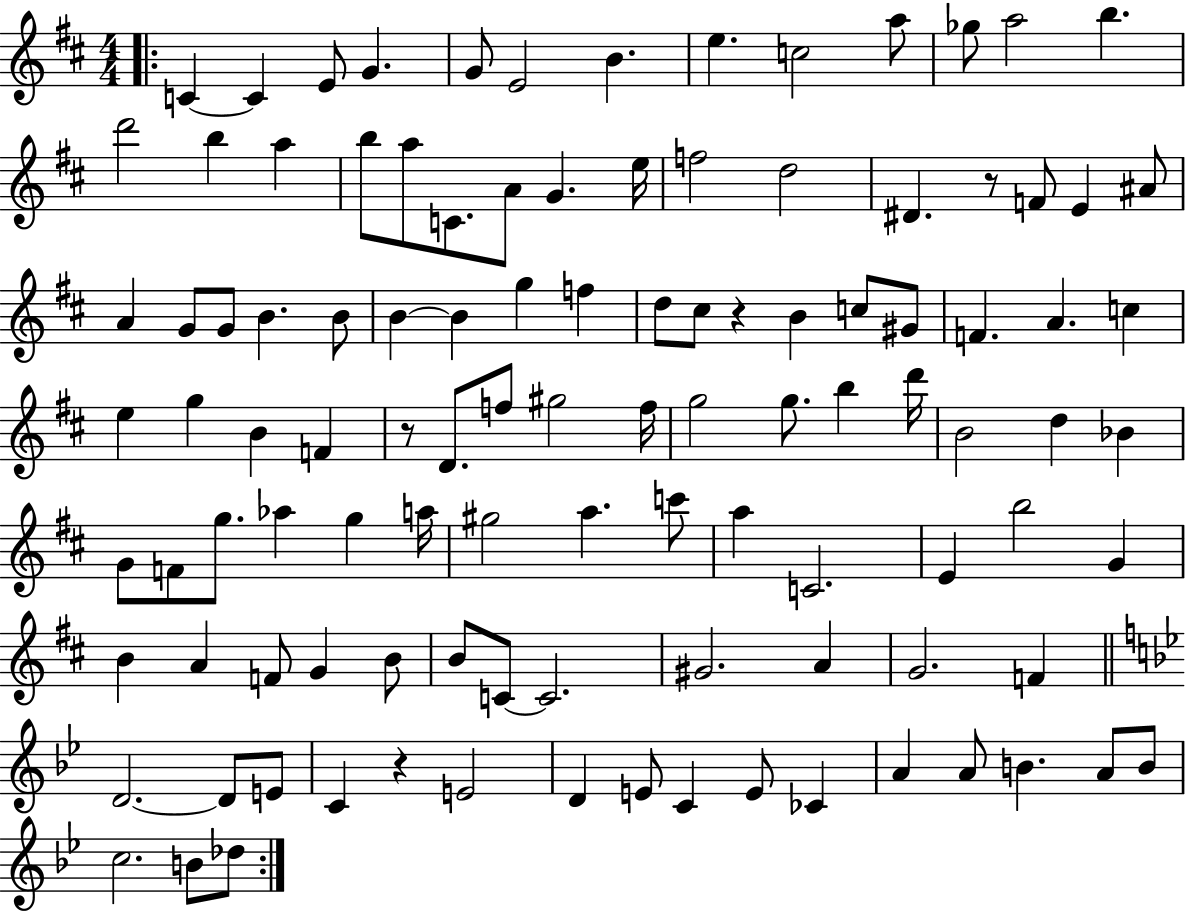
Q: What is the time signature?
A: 4/4